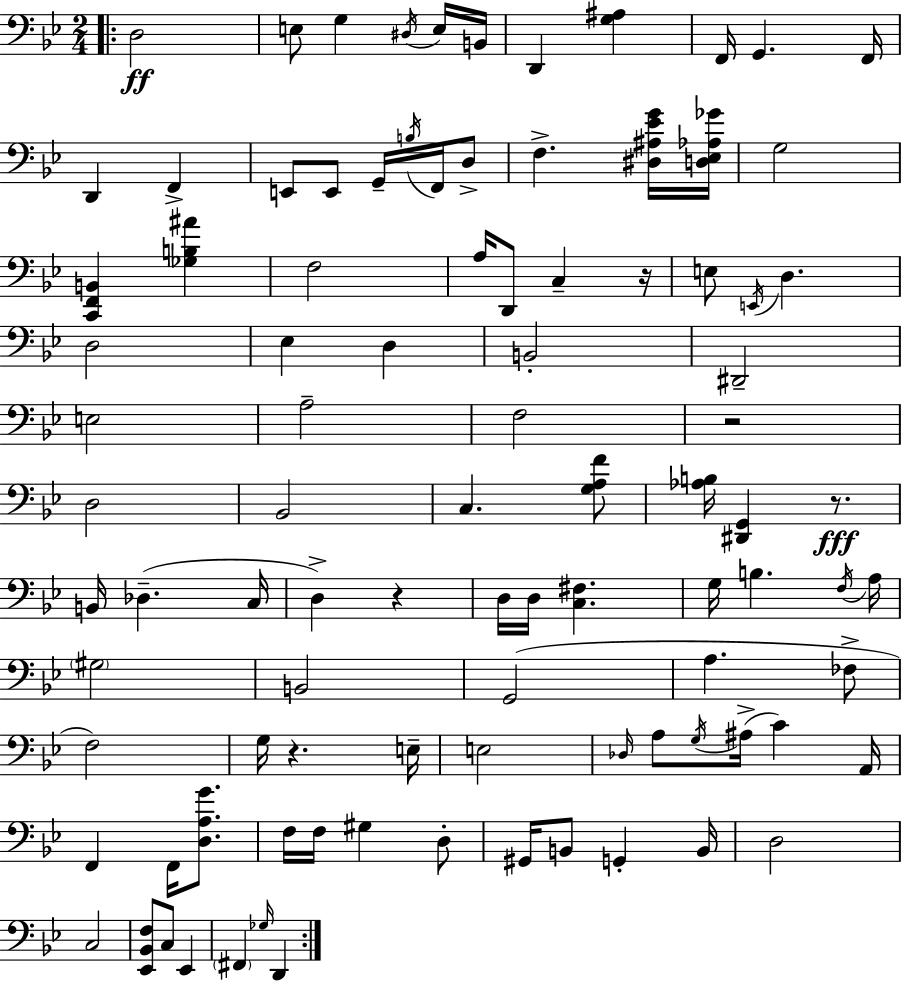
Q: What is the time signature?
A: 2/4